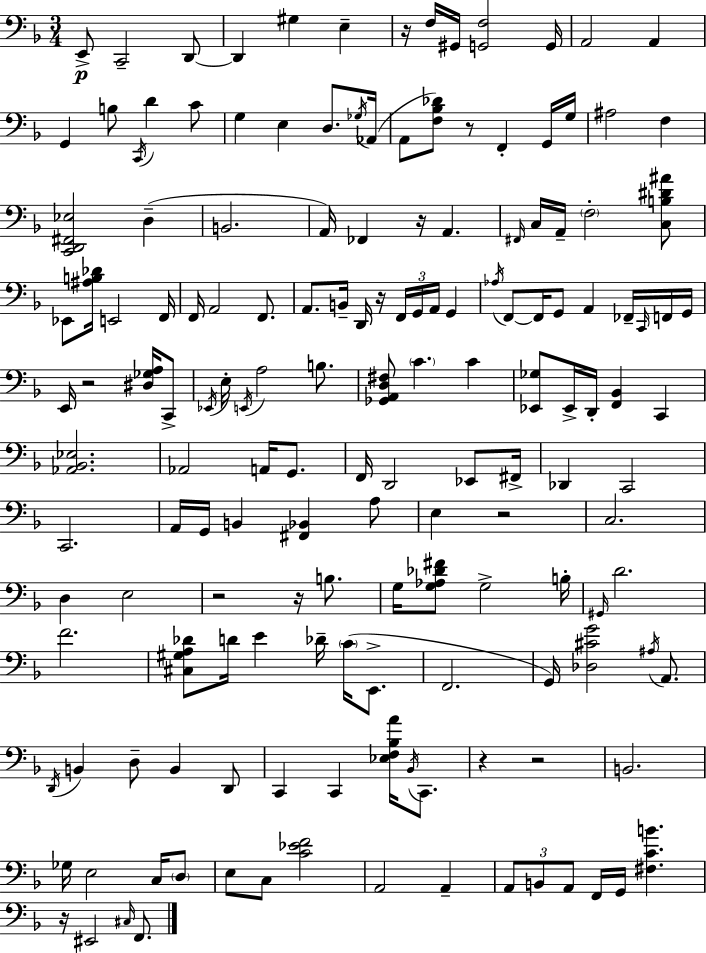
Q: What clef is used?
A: bass